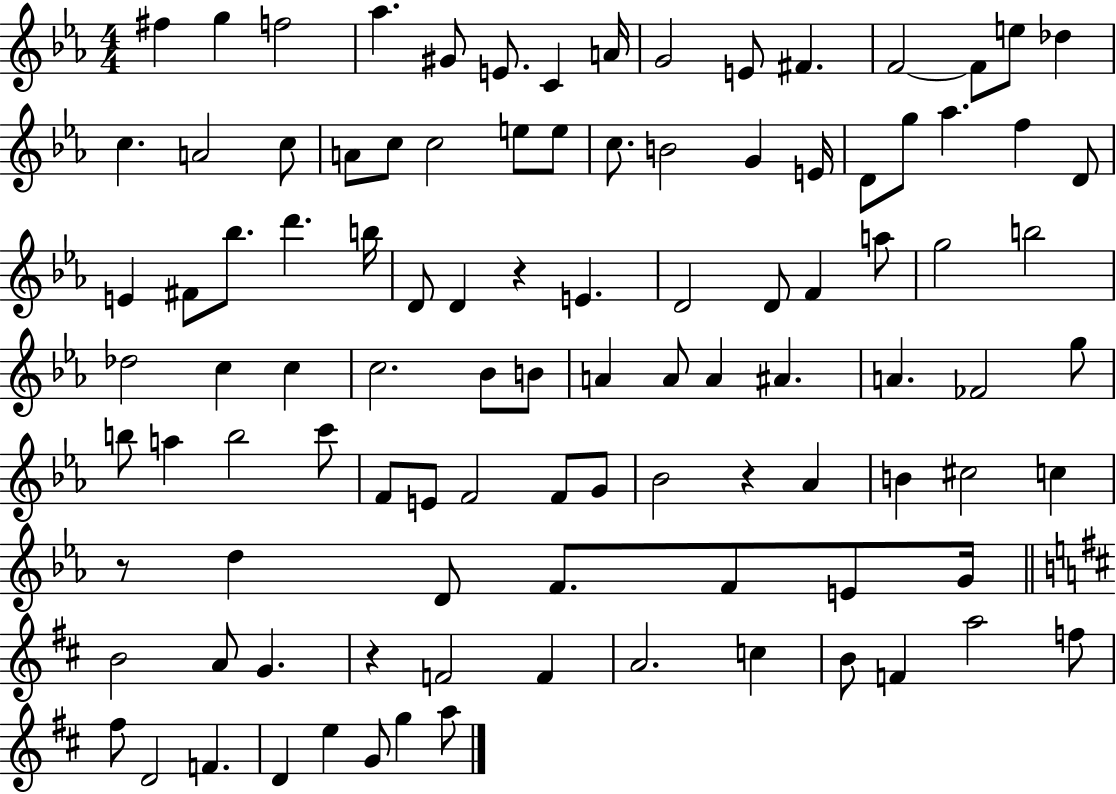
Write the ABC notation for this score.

X:1
T:
M:4/4
L:1/8
K:Eb
^f2 g2 =f4 | a3 ^G =E3/2 C2 =A/2 | G4 =E ^F3 | F4- F =e _d2 |
c3 =A4 c | =A c c4 =e =e | c3/2 =B4 G2 =E/2 | D g a3 f2 D |
=E2 ^F b3/2 d'3 =b/2 | D D2 z2 =E3 | D4 D F2 =a | g4 =b4 |
_d4 c2 c2 | c6 B =B | =A2 =A =A2 ^A3 | =A3 _F4 g |
=b =a2 =b4 c' | F =E F4 F G | B4 z2 A2 | =B2 ^c4 =c2 |
z d2 D F3/2 F =E G/2 ||
K:Bm
B4 A G3 | z2 =F4 =F2 | A6 =c2 | B =F2 a4 =f |
f D4 =F3 | D2 e2 G g2 a |]